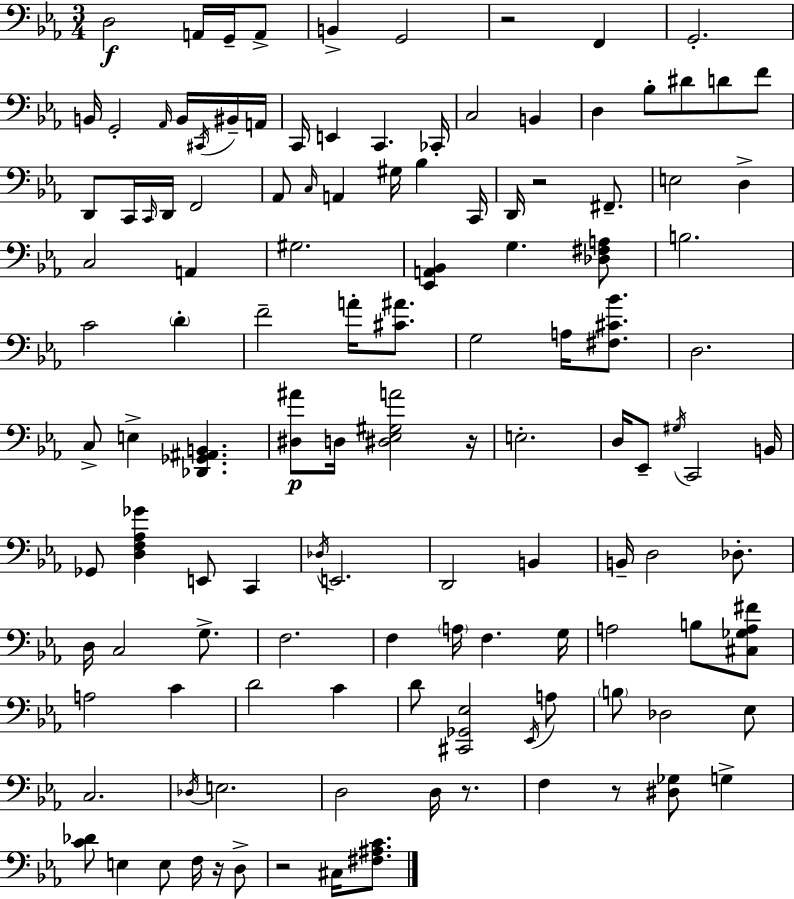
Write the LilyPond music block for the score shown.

{
  \clef bass
  \numericTimeSignature
  \time 3/4
  \key c \minor
  d2\f a,16 g,16-- a,8-> | b,4-> g,2 | r2 f,4 | g,2.-. | \break b,16 g,2-. \grace { aes,16 } b,16 \acciaccatura { cis,16 } bis,16-- a,16 | c,16 e,4 c,4. ces,16-. | c2 b,4 | d4 bes8-. dis'8 d'8 f'8 | \break d,8 c,16 \grace { c,16 } d,16 f,2 | aes,8 \grace { c16 } a,4 gis16 bes4 c,16 | d,16 r2 fis,8.-- | e2 d4-> | \break c2 a,4 | gis2. | <ees, a, bes,>4 g4. <des fis a>8 | b2. | \break c'2 \parenthesize d'4-. | f'2-- a'16-. <cis' ais'>8. | g2 a16 <fis cis' bes'>8. | d2. | \break c8-> e4-> <des, ges, ais, b,>4. | <dis ais'>8\p d16 <dis ees gis a'>2 r16 | e2.-. | d16 ees,8-- \acciaccatura { gis16 } c,2 b,16 | \break ges,8 <d f aes ges'>4 e,8 c,4 | \acciaccatura { des16 } e,2. | d,2 b,4 | b,16-- d2 des8.-. | \break d16 c2 g8.-> | f2. | f4 \parenthesize a16 f4. g16 | a2 b8 <cis ges a fis'>8 | \break a2 c'4 | d'2 c'4 | d'8 <cis, ges, ees>2 \acciaccatura { ees,16 } a8 | \parenthesize b8 des2 ees8 | \break c2. | \acciaccatura { des16 } e2. | d2 d16 r8. | f4 r8 <dis ges>8 g4-> | \break <c' des'>8 e4 e8 f16 r16 d8-> | r2 cis16 <fis ais c'>8. | \bar "|."
}